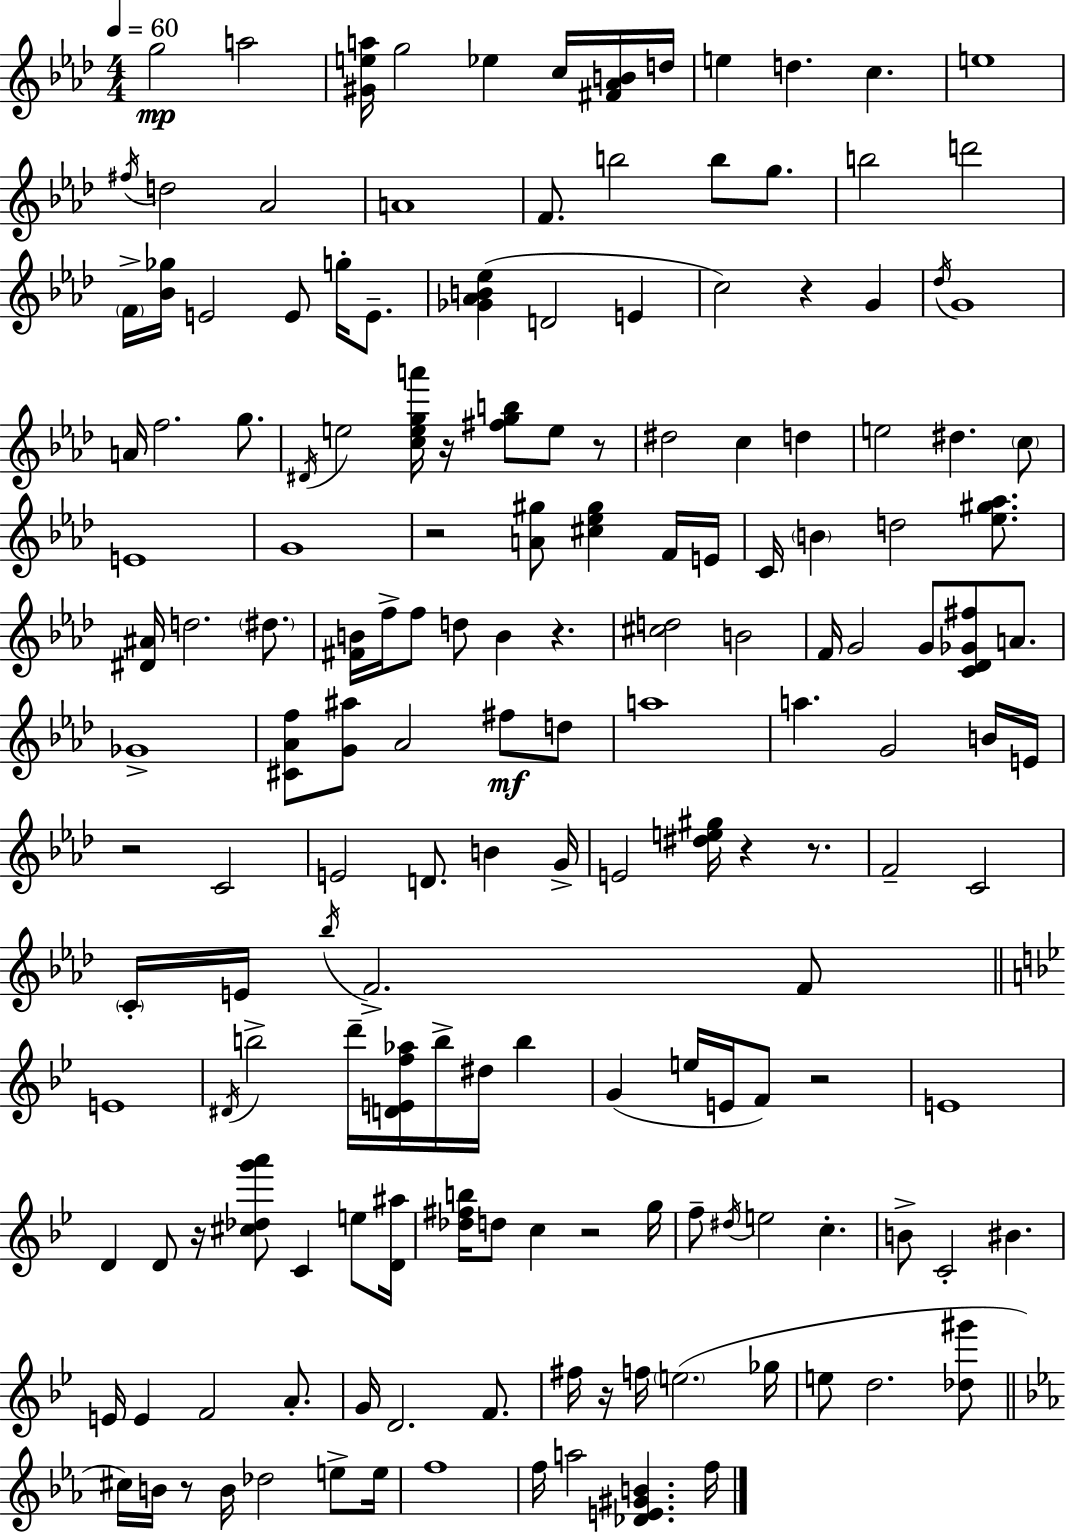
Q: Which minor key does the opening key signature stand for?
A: F minor